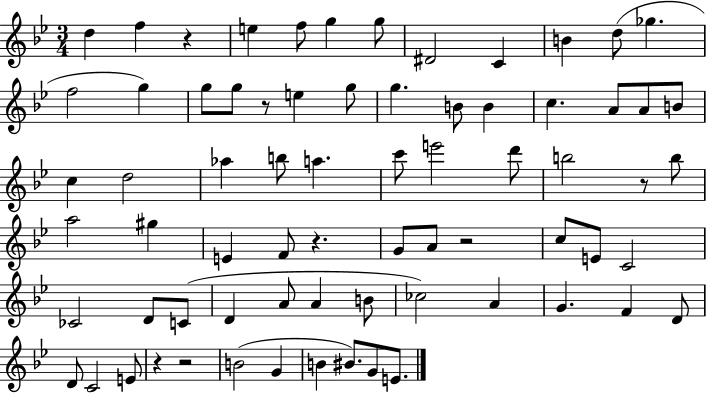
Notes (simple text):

D5/q F5/q R/q E5/q F5/e G5/q G5/e D#4/h C4/q B4/q D5/e Gb5/q. F5/h G5/q G5/e G5/e R/e E5/q G5/e G5/q. B4/e B4/q C5/q. A4/e A4/e B4/e C5/q D5/h Ab5/q B5/e A5/q. C6/e E6/h D6/e B5/h R/e B5/e A5/h G#5/q E4/q F4/e R/q. G4/e A4/e R/h C5/e E4/e C4/h Cb4/h D4/e C4/e D4/q A4/e A4/q B4/e Cb5/h A4/q G4/q. F4/q D4/e D4/e C4/h E4/e R/q R/h B4/h G4/q B4/q B#4/e. G4/e E4/e.